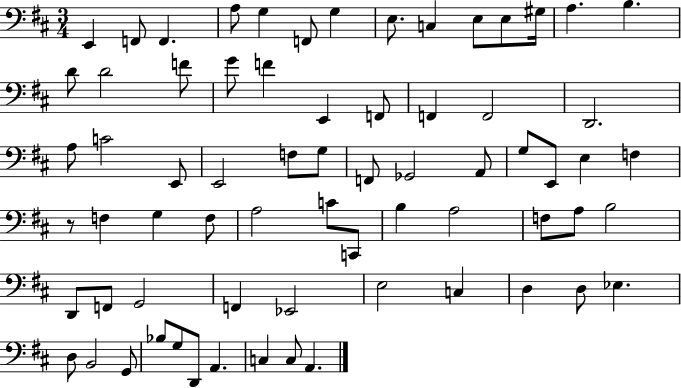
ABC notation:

X:1
T:
M:3/4
L:1/8
K:D clef=bass
E,,2 =F,, =F,,3 | A, G,2 =F,, G,2 | E,3/2 =C,2 E, E, ^G,/2 | A,3 B,3 |
D D4 =F | G =F2 E,,2 =F,, | =F,,2 =F,,4 | D,,6 |
A, =C4 E,, | E,,4 =F, G, | =F,, _G,,4 A,, | G, E,, E,2 =F,2 |
z =F,2 G,2 =F, | A,4 =C =C,, | B,2 A,4 | =F, A, B,4 |
D,, =F,, G,,4 | =F,,2 _E,,4 | E,4 =C,2 | D,2 D, _E,3 |
D, B,,4 G,, | _B, G, D,, A,,3 | =C,2 =C, A,,3 |]